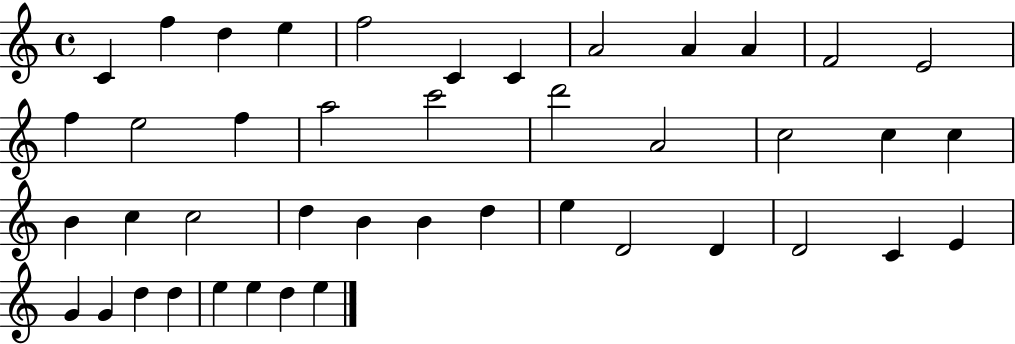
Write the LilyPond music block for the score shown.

{
  \clef treble
  \time 4/4
  \defaultTimeSignature
  \key c \major
  c'4 f''4 d''4 e''4 | f''2 c'4 c'4 | a'2 a'4 a'4 | f'2 e'2 | \break f''4 e''2 f''4 | a''2 c'''2 | d'''2 a'2 | c''2 c''4 c''4 | \break b'4 c''4 c''2 | d''4 b'4 b'4 d''4 | e''4 d'2 d'4 | d'2 c'4 e'4 | \break g'4 g'4 d''4 d''4 | e''4 e''4 d''4 e''4 | \bar "|."
}